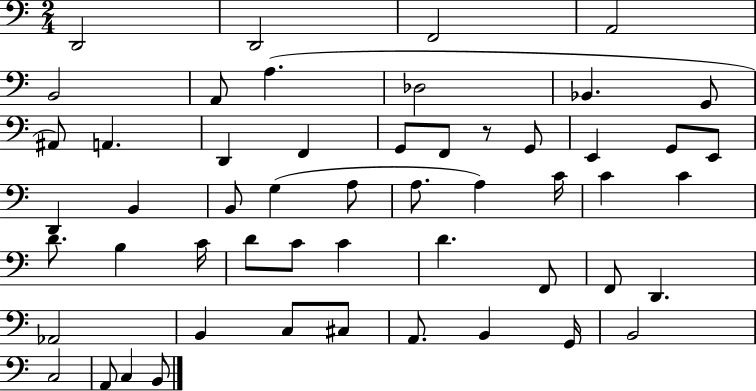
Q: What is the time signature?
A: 2/4